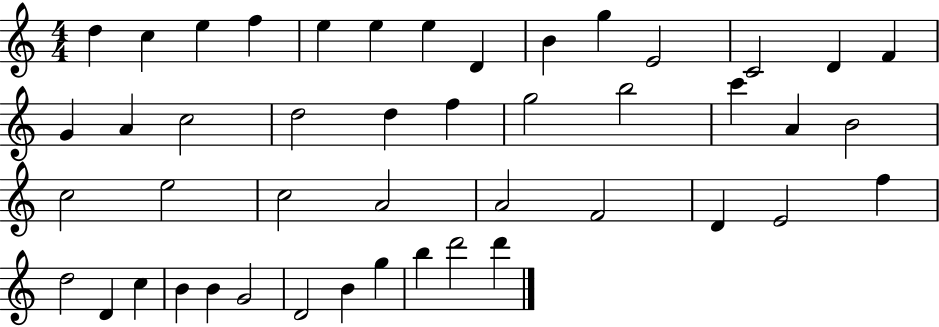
D5/q C5/q E5/q F5/q E5/q E5/q E5/q D4/q B4/q G5/q E4/h C4/h D4/q F4/q G4/q A4/q C5/h D5/h D5/q F5/q G5/h B5/h C6/q A4/q B4/h C5/h E5/h C5/h A4/h A4/h F4/h D4/q E4/h F5/q D5/h D4/q C5/q B4/q B4/q G4/h D4/h B4/q G5/q B5/q D6/h D6/q